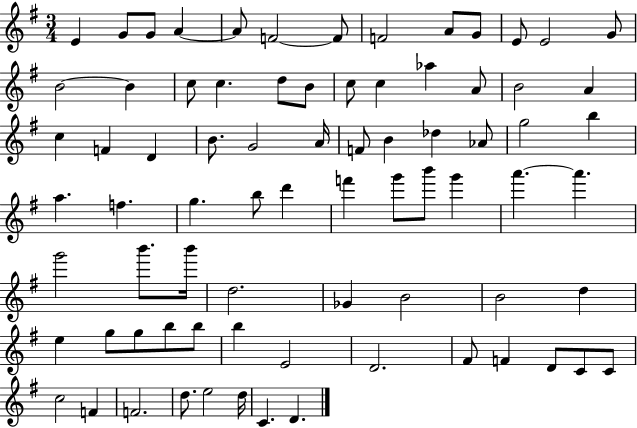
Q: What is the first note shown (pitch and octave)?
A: E4